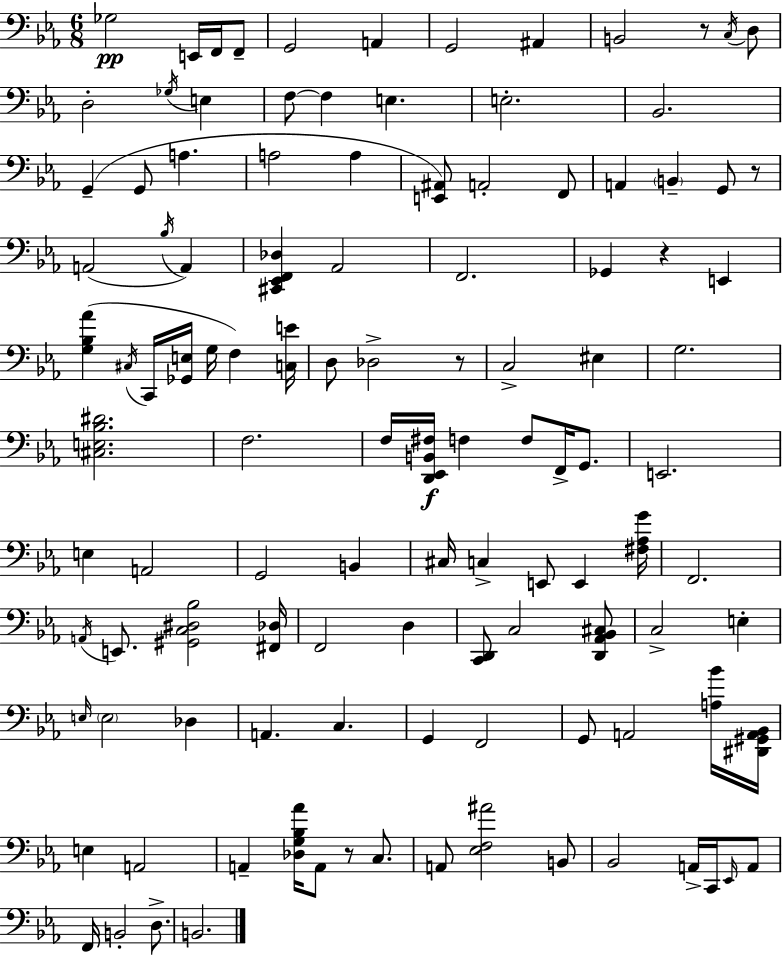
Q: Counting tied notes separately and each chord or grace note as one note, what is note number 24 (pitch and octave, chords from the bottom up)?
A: A3